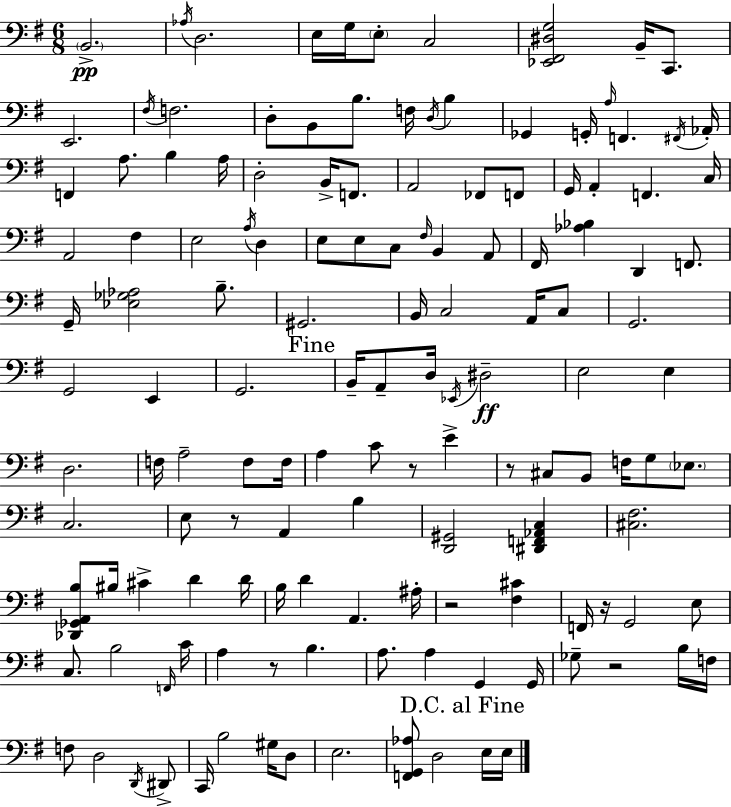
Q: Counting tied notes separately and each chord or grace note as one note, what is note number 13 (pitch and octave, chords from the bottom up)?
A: F3